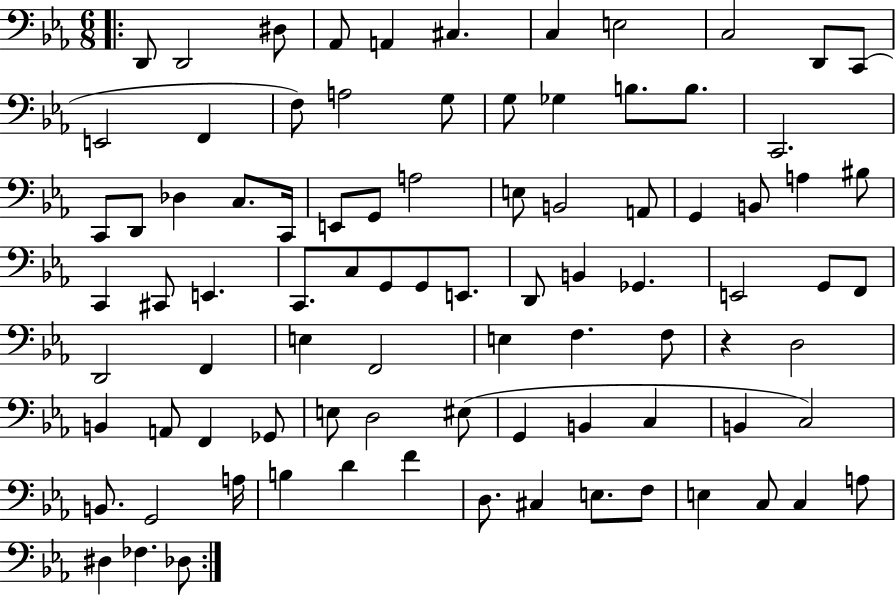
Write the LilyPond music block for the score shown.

{
  \clef bass
  \numericTimeSignature
  \time 6/8
  \key ees \major
  \repeat volta 2 { \bar ".|:" d,8 d,2 dis8 | aes,8 a,4 cis4. | c4 e2 | c2 d,8 c,8( | \break e,2 f,4 | f8) a2 g8 | g8 ges4 b8. b8. | c,2. | \break c,8 d,8 des4 c8. c,16 | e,8 g,8 a2 | e8 b,2 a,8 | g,4 b,8 a4 bis8 | \break c,4 cis,8 e,4. | c,8. c8 g,8 g,8 e,8. | d,8 b,4 ges,4. | e,2 g,8 f,8 | \break d,2 f,4 | e4 f,2 | e4 f4. f8 | r4 d2 | \break b,4 a,8 f,4 ges,8 | e8 d2 eis8( | g,4 b,4 c4 | b,4 c2) | \break b,8. g,2 a16 | b4 d'4 f'4 | d8. cis4 e8. f8 | e4 c8 c4 a8 | \break dis4 fes4. des8 | }
}